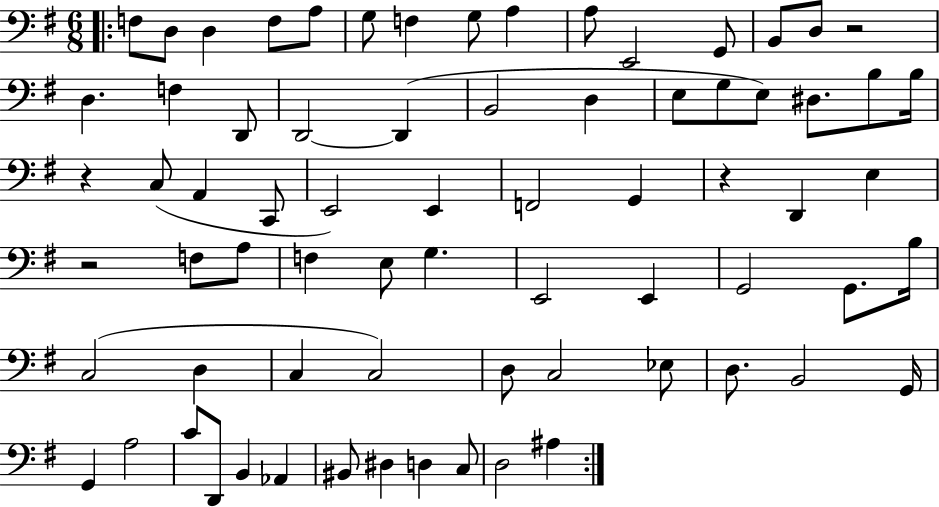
X:1
T:
M:6/8
L:1/8
K:G clef=bass
|: =F, D, D,2 =F, A, | G, =F,2 G, A,2 | A, E,,4 G,, | B,, D, z4 |
D,3 =F,2 D,, | D,,4- (D,,2 | B,,4 D,2 | E, G, E,) ^D,3/2 B, B,/2 |
z2 (C, A,,2 C,, | E,,4) E,,2 | =F,,4 G,,2 | z2 D,,2 E,2 |
z4 =F, A, | =F,2 E, G,3 | E,,4 E,,2 | G,,4 G,,3/2 B,/2 |
(C,4 D,2 | C,2 C,4) | D, C,4 _E, | D,3/2 B,,4 G,,/2 |
G,,2 A,4 | C D,, B,,2 _A,,2 | ^B,, ^D,2 =D,2 C, | D,4 ^A,2 :|